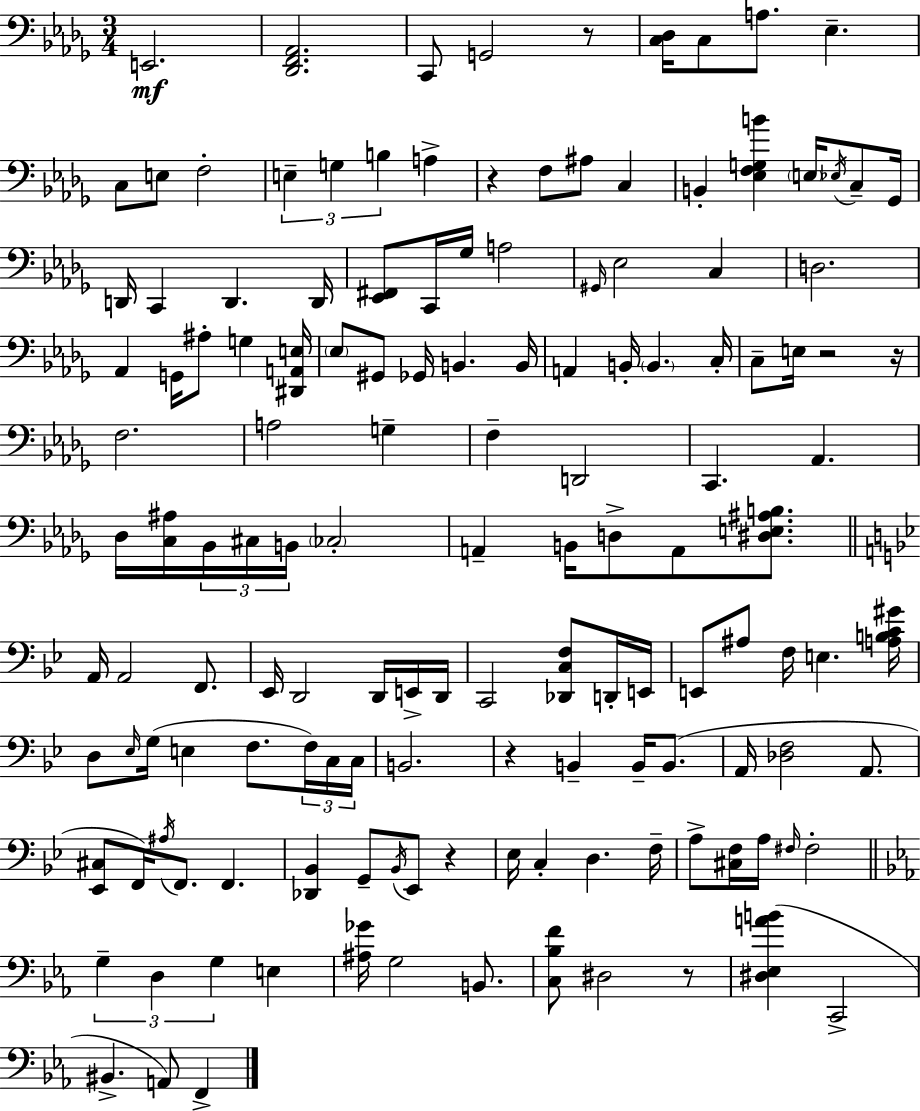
E2/h. [Db2,F2,Ab2]/h. C2/e G2/h R/e [C3,Db3]/s C3/e A3/e. Eb3/q. C3/e E3/e F3/h 3(E3/q G3/q B3/q) A3/q R/q F3/e A#3/e C3/q B2/q [Eb3,F3,G3,B4]/q E3/s {Eb3/s} C3/e Gb2/s D2/s C2/q D2/q. D2/s [Eb2,F#2]/e C2/s Gb3/s A3/h {G#2/s} Eb3/h C3/q D3/h. Ab2/q G2/s A#3/e G3/q [D#2,A2,E3]/s Eb3/e G#2/e Gb2/s B2/q. B2/s A2/q B2/s B2/q. C3/s C3/e E3/s R/h R/s F3/h. A3/h G3/q F3/q D2/h C2/q. Ab2/q. Db3/s [C3,A#3]/s 3(Bb2/s C#3/s B2/s) Cb3/h A2/q B2/s D3/e A2/e [D#3,E3,A#3,B3]/e. A2/s A2/h F2/e. Eb2/s D2/h D2/s E2/s D2/s C2/h [Db2,C3,F3]/e D2/s E2/s E2/e A#3/e F3/s E3/q. [A3,B3,C4,G#4]/s D3/e {Eb3/s} G3/s E3/q F3/e. 3(F3/s C3/s C3/s) B2/h. R/q B2/q B2/s B2/e. A2/s [Db3,F3]/h A2/e. [Eb2,C#3]/e F2/s {A#3/s} F2/e. F2/q. [Db2,Bb2]/q G2/e {Bb2/s} Eb2/e R/q Eb3/s C3/q D3/q. F3/s A3/e [C#3,F3]/s A3/s {F#3/s} F#3/h 3(G3/q D3/q G3/q) E3/q [A#3,Gb4]/s G3/h B2/e. [C3,Bb3,F4]/e D#3/h R/e [D#3,Eb3,A4,B4]/q C2/h B#2/q. A2/e F2/q